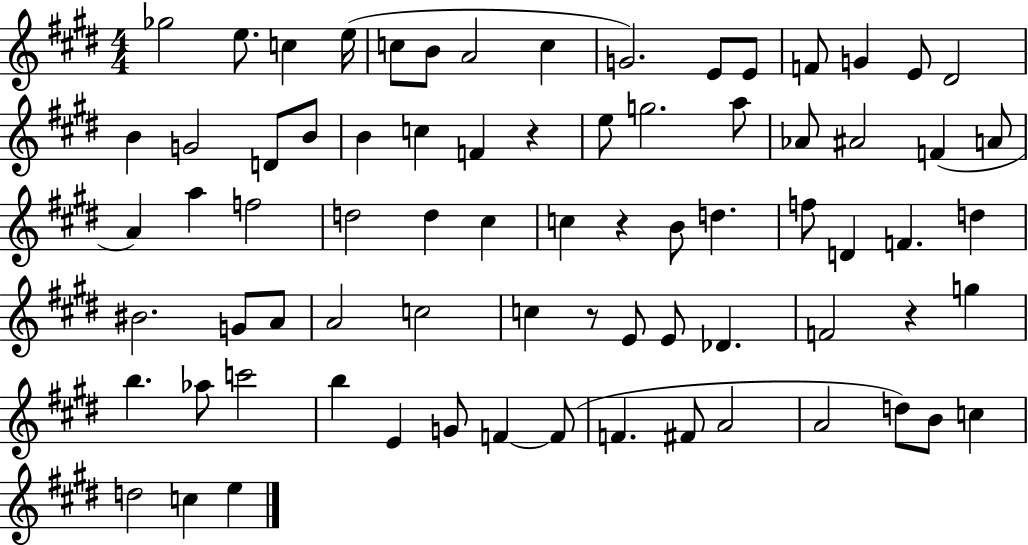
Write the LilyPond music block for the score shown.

{
  \clef treble
  \numericTimeSignature
  \time 4/4
  \key e \major
  ges''2 e''8. c''4 e''16( | c''8 b'8 a'2 c''4 | g'2.) e'8 e'8 | f'8 g'4 e'8 dis'2 | \break b'4 g'2 d'8 b'8 | b'4 c''4 f'4 r4 | e''8 g''2. a''8 | aes'8 ais'2 f'4( a'8 | \break a'4) a''4 f''2 | d''2 d''4 cis''4 | c''4 r4 b'8 d''4. | f''8 d'4 f'4. d''4 | \break bis'2. g'8 a'8 | a'2 c''2 | c''4 r8 e'8 e'8 des'4. | f'2 r4 g''4 | \break b''4. aes''8 c'''2 | b''4 e'4 g'8 f'4~ f'8( | f'4. fis'8 a'2 | a'2 d''8) b'8 c''4 | \break d''2 c''4 e''4 | \bar "|."
}